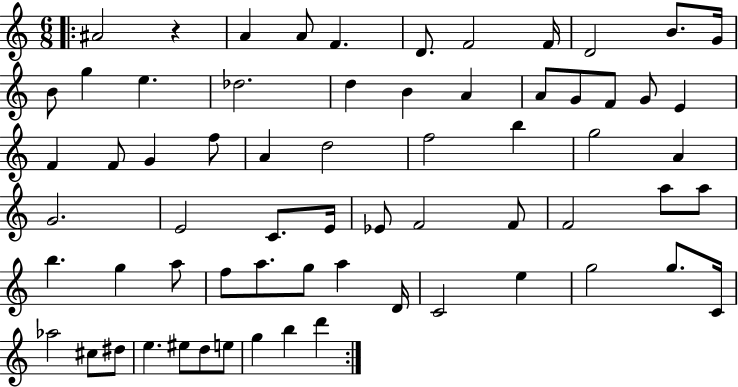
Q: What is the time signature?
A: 6/8